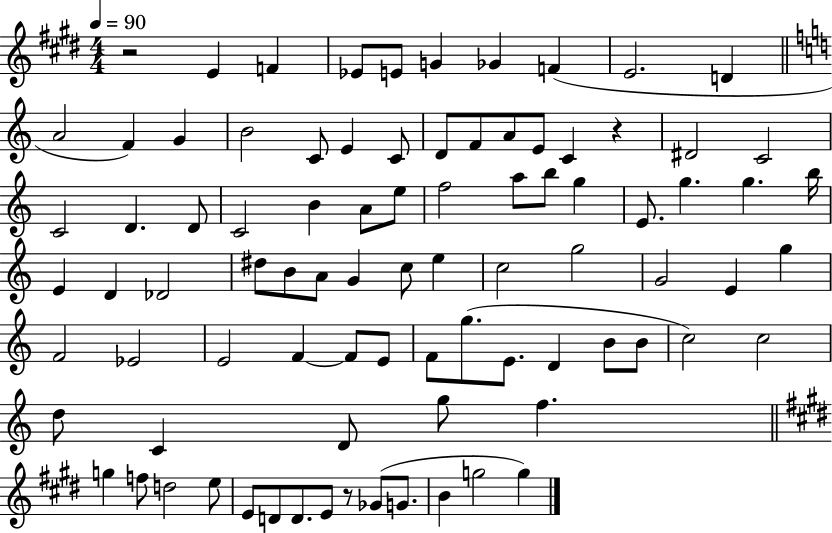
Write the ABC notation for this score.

X:1
T:
M:4/4
L:1/8
Q:1/4=90
K:E
z4 E2 =F2 | _E =E =G2 _G2 (=F2 | E6 =D2 ||
K:C
A4 F2) G2 | B4 C E2 C | D F A E C2 z2 | ^D4 C4 |
C4 D3 D | C4 B2 A e | f4 a b g2 | E3/2 g3 g3 b/2 |
E2 D2 _D4 | ^d B A G2 c e2 | c4 g4 | G4 E2 g2 |
F4 _E4 | E4 F2- F E | F (g3/2 E3/2 D2 B B | c4) c4 |
d C2 D g f3 ||
K:E
=g2 =f =d4 e | E =D =D3/2 E z (_G =G3/2 | B2 =g4 =g2) |]